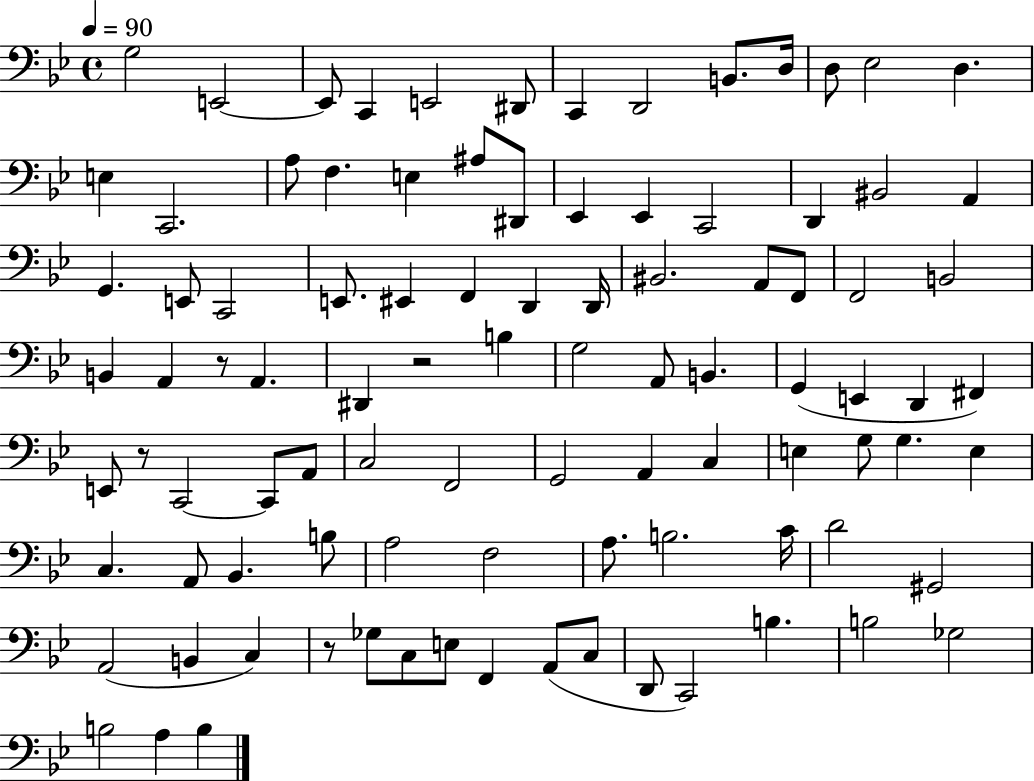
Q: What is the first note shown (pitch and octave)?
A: G3